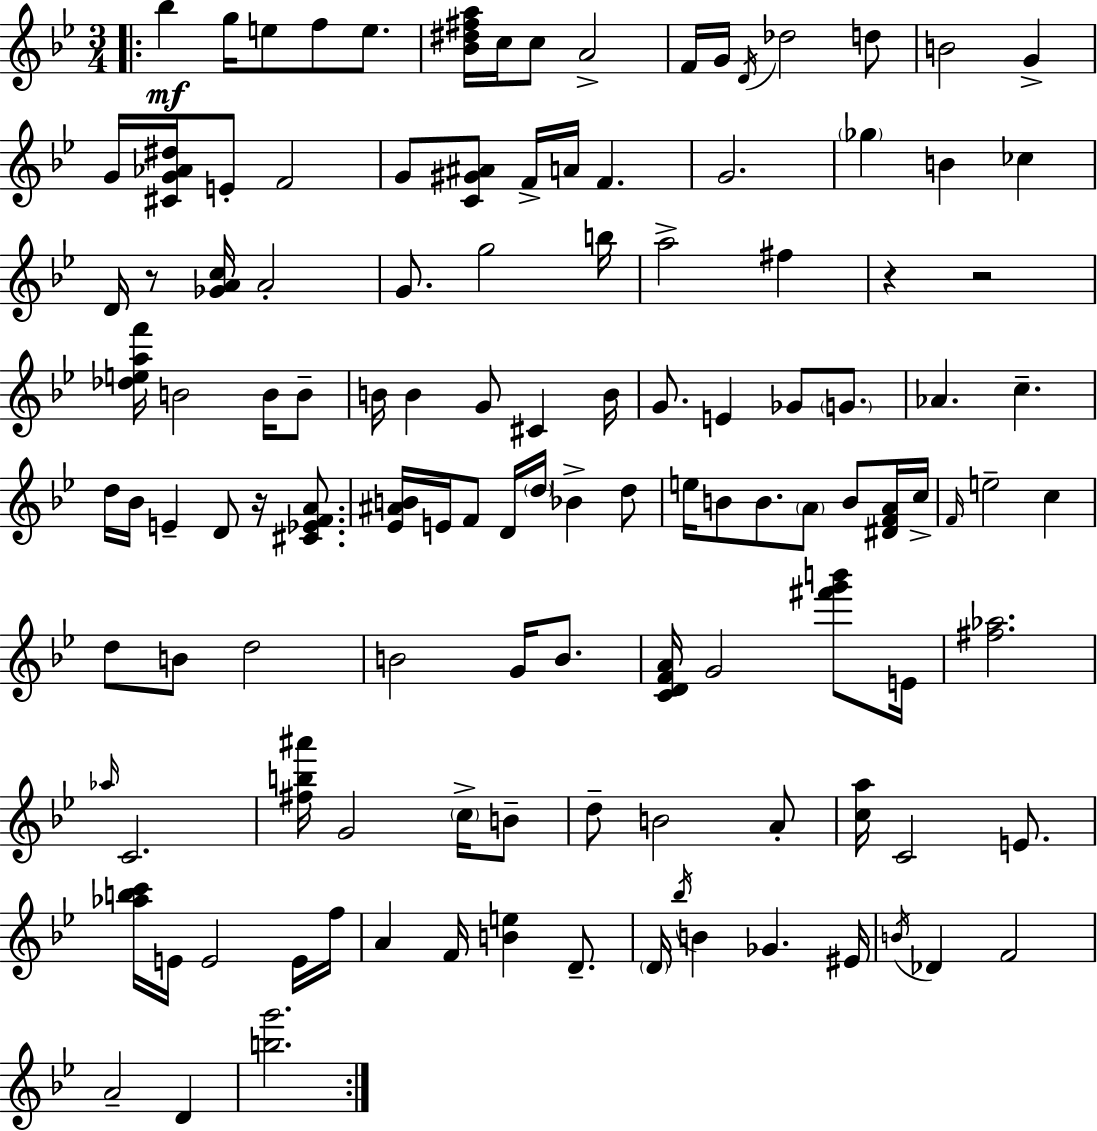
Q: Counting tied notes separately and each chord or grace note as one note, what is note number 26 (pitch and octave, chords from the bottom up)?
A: G4